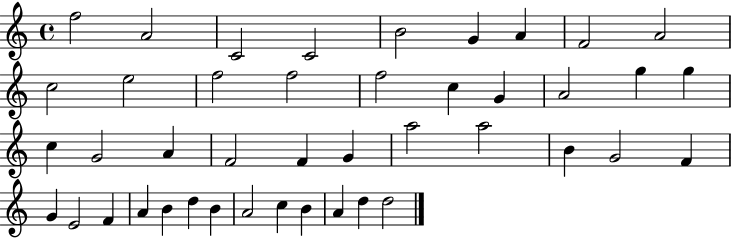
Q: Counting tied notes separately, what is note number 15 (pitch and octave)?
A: C5